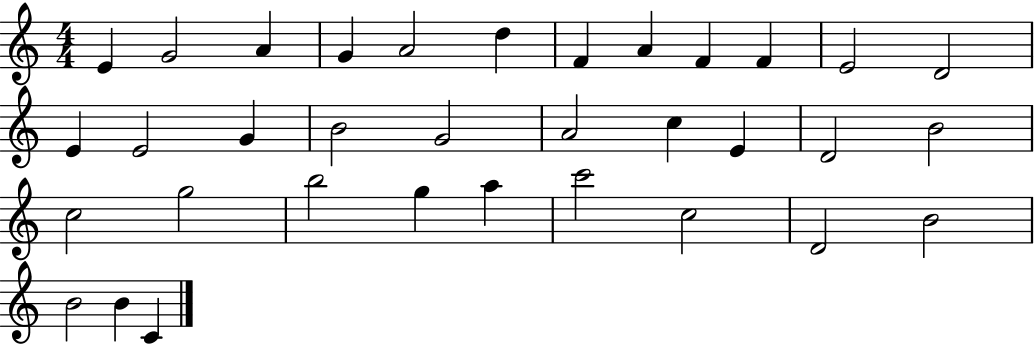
X:1
T:
M:4/4
L:1/8
K:C
E2 G4 A2 | G2 A4 d2 | F2 A2 F2 F2 | E4 D4 |
E2 E4 G2 | B4 G4 | A4 c2 E2 | D4 B4 |
c4 g4 | b4 g2 a2 | c'4 c4 | D4 B4 |
B4 B2 C2 |]